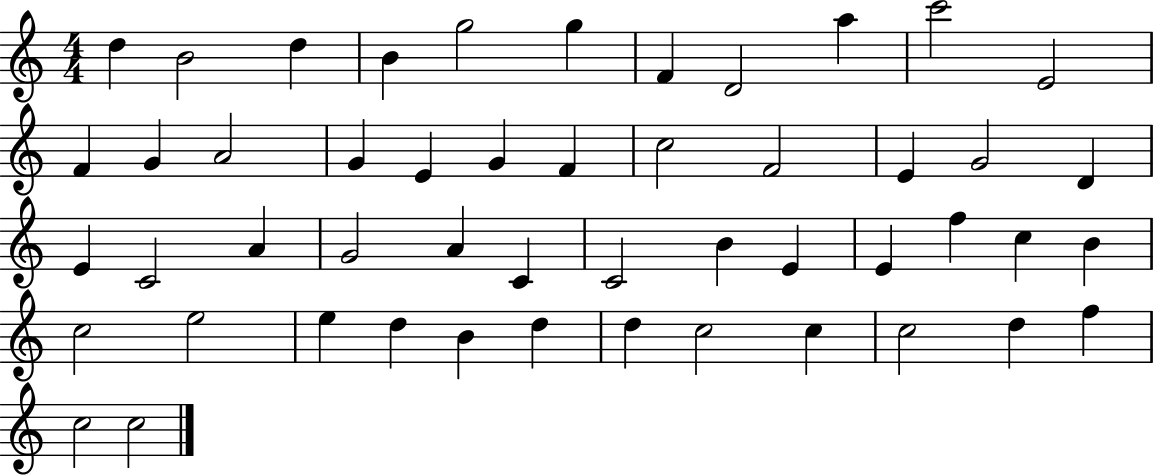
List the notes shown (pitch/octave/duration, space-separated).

D5/q B4/h D5/q B4/q G5/h G5/q F4/q D4/h A5/q C6/h E4/h F4/q G4/q A4/h G4/q E4/q G4/q F4/q C5/h F4/h E4/q G4/h D4/q E4/q C4/h A4/q G4/h A4/q C4/q C4/h B4/q E4/q E4/q F5/q C5/q B4/q C5/h E5/h E5/q D5/q B4/q D5/q D5/q C5/h C5/q C5/h D5/q F5/q C5/h C5/h